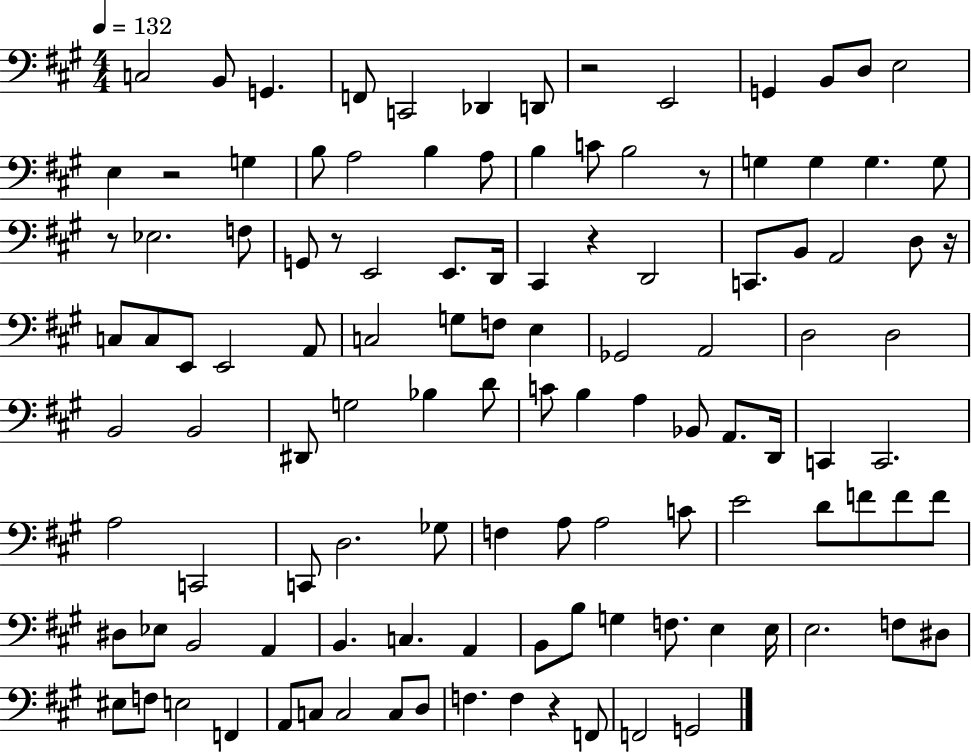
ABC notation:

X:1
T:
M:4/4
L:1/8
Q:1/4=132
K:A clef=bass
=C,4 B,, =G,,3 | =F,, =C,,4 _D,,2 =D,, | z4 E,,4 | =G,,2 B,, D, E,4 |
E,2 z4 =G,2 | B, A,4 B,2 A, | B,2 =C B,4 z | =G,2 =G,2 =G,3 =G, |
z _E,6 =F, | =G,, z E,,4 E,,3/2 D,,/2 | C,,2 z2 D,,4 | =C,,3/2 B,, A,,4 D, z/2 |
=C, =C, E,, E,,4 A,, | =C,4 =G, =F, E,2 | _G,,4 A,,4 | D,4 D,4 |
B,,4 B,,4 | ^D,, =G,4 _B,2 =D | =C B,2 A,2 _B,, A,,3/2 D,,/2 | =C,,2 =C,,6 |
A,4 =C,,4 | =C,, D,6 _G, | =F,2 A, A,4 =C | E4 D =F =F =F |
^D, _E, B,,4 A,,2 | B,,3 =C,3 A,,2 | B,, B, =G,2 =F,3/2 E,2 E,/2 | E,6 =F, ^D, |
^E, =F, =E,4 =F,,2 | A,, =C, =C,4 =C, D, | =F,3 =F,2 z2 =F,, | =F,,4 =G,,4 |]